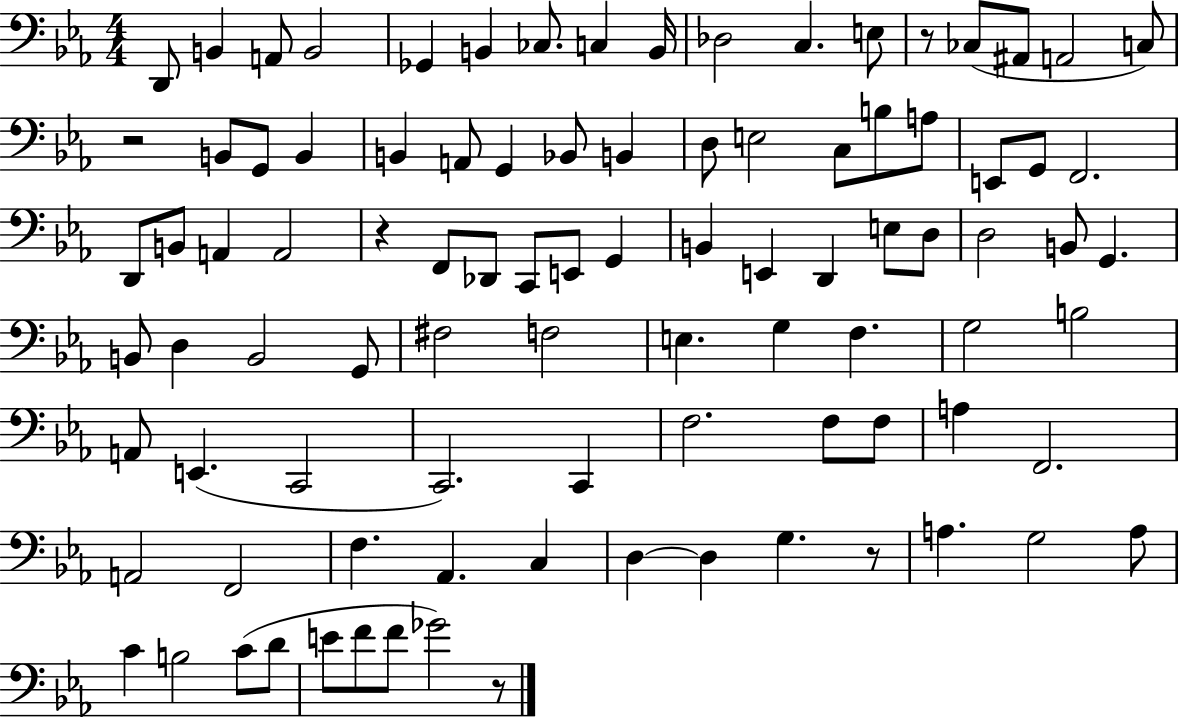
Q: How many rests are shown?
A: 5